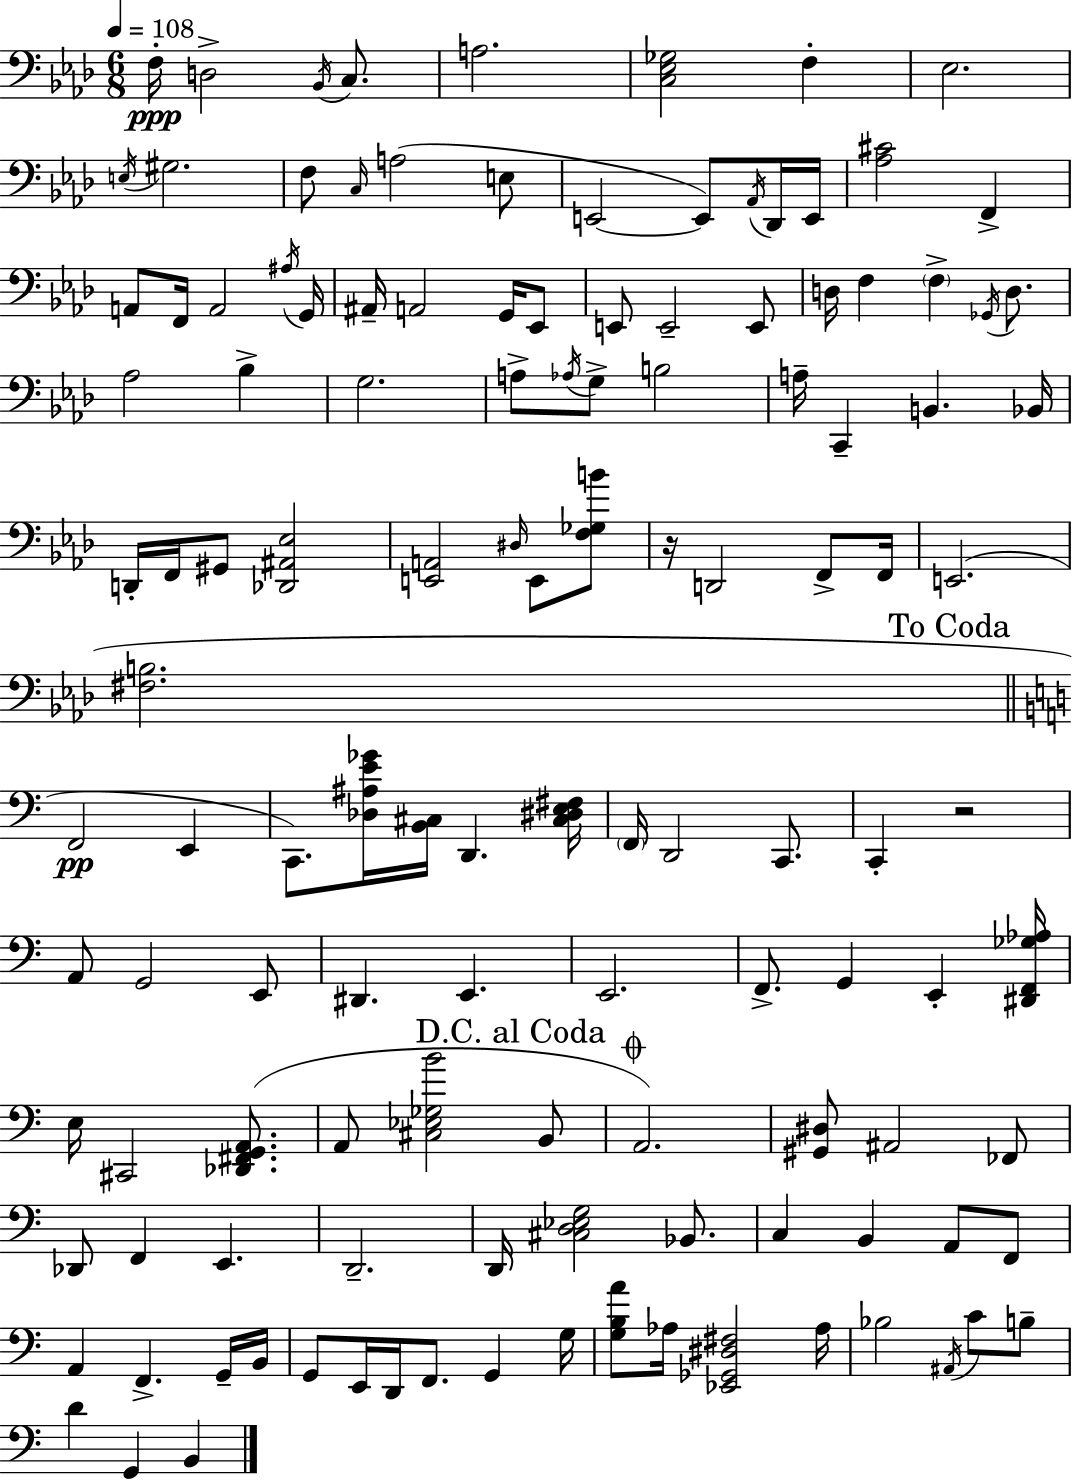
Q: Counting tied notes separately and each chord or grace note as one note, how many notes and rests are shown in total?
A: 127